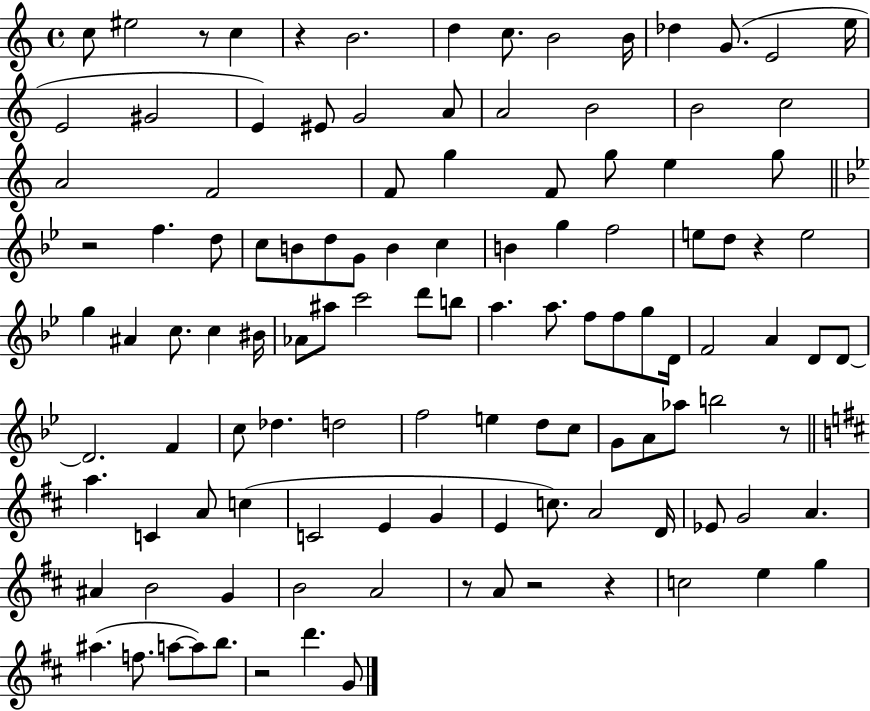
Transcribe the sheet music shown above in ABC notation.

X:1
T:
M:C
L:1/8
K:C
c ^e4 z c2 | z2 B6 | d2 c3/2 B4 B/2 | _d2 (G3/2 E4 e/2 |
E4 ^G4 | E2) ^E G4 A | A4 B4 | B4 c4 |
A4 F4 | F g2 F g e2 g ||
K:Gm
z4 f3 d | c =B d G =B2 c2 | =B2 g2 f4 | =e d z2 =e4 |
g2 ^A2 c3/2 c2 ^B/2 | _A ^a c'4 d' =b | a3 a3/2 f f g D/2 | F4 A2 D D- |
D6 F2 | c _d3 =d4 | f4 =e2 d c | G A _a =b4 z ||
K:D
a3 =C2 A (=c2 | =C4 E2 G2 | E2 =c3/2) A4 D/2 | _E G4 A3 |
^A2 B4 G2 | B4 A4 | z A z4 z2 | =c4 e2 g2 |
(^a3 =f3/2 =a- =a) b3/2 | z4 d'3 G |]